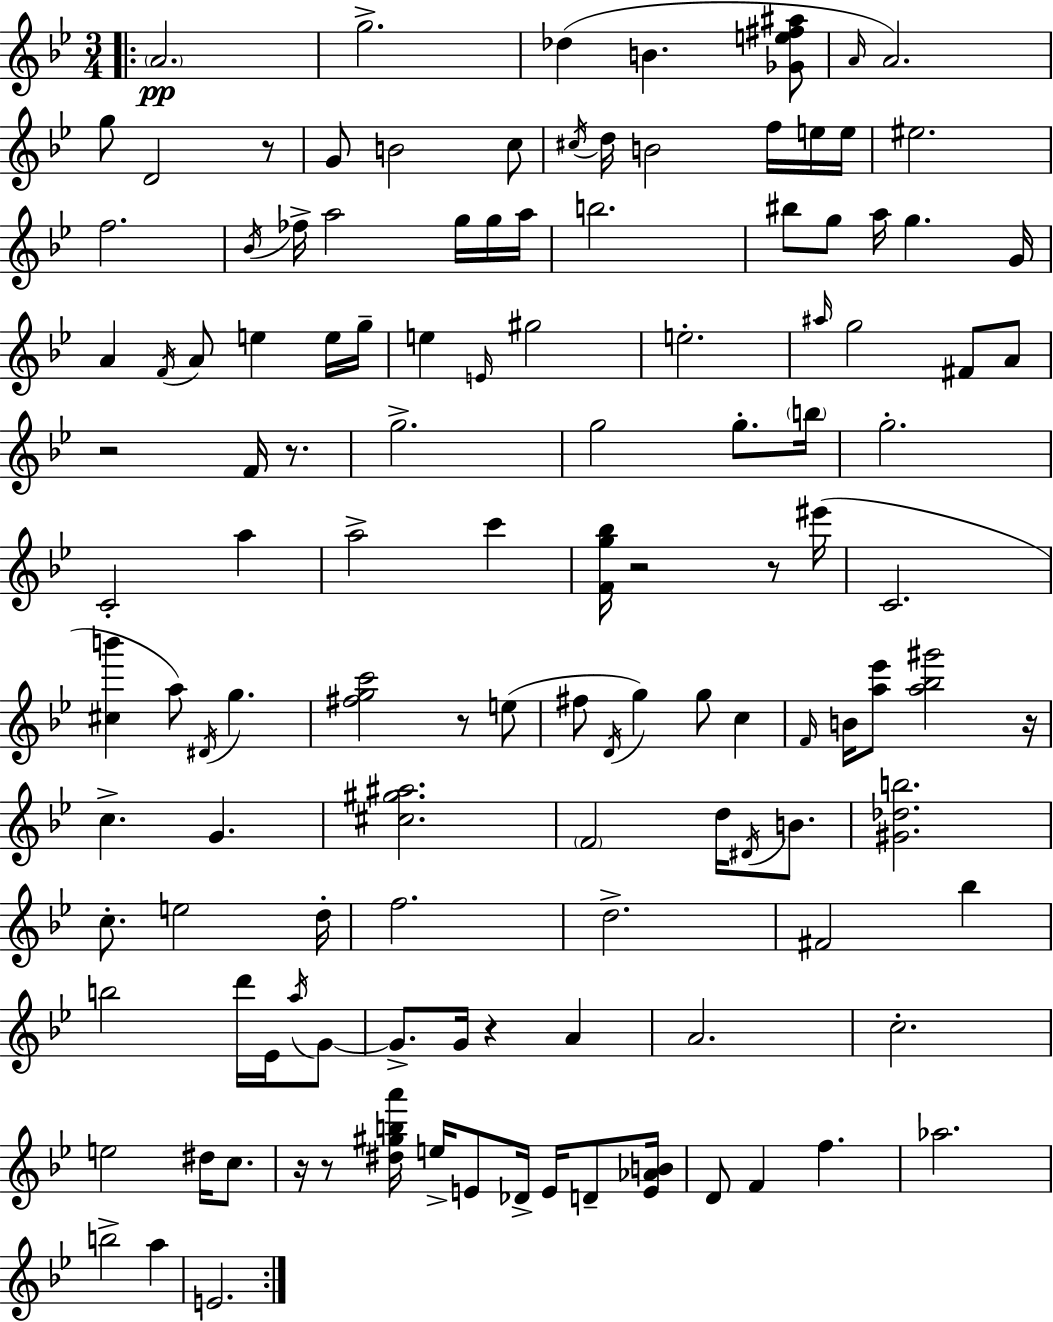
{
  \clef treble
  \numericTimeSignature
  \time 3/4
  \key bes \major
  \repeat volta 2 { \bar ".|:" \parenthesize a'2.\pp | g''2.-> | des''4( b'4. <ges' e'' fis'' ais''>8 | \grace { a'16 }) a'2. | \break g''8 d'2 r8 | g'8 b'2 c''8 | \acciaccatura { cis''16 } d''16 b'2 f''16 e''16 e''16 | eis''2. | \break f''2. | \acciaccatura { bes'16 } fes''16-> a''2 g''16 g''16 a''16 | b''2. | bis''8 g''8 a''16 g''4. g'16 | \break a'4 \acciaccatura { f'16 } a'8 e''4 e''16 g''16-- | e''4 \grace { e'16 } gis''2 | e''2.-. | \grace { ais''16 } g''2 fis'8 a'8 | \break r2 f'16 r8. | g''2.-> | g''2 g''8.-. \parenthesize b''16 | g''2.-. | \break c'2-. a''4 | a''2-> c'''4 | <f' g'' bes''>16 r2 r8 eis'''16( | c'2. | \break <cis'' b'''>4 a''8) \acciaccatura { dis'16 } g''4. | <fis'' g'' c'''>2 r8 e''8( | fis''8 \acciaccatura { d'16 } g''4) g''8 c''4 | \grace { f'16 } b'16 <a'' ees'''>8 <a'' bes'' gis'''>2 r16 | \break c''4.-> g'4. | <cis'' gis'' ais''>2. | \parenthesize f'2 d''16 \acciaccatura { dis'16 } b'8. | <gis' des'' b''>2. | \break c''8.-. e''2 d''16-. | f''2. | d''2.-> | fis'2 bes''4 | \break b''2 d'''16 ees'16 \acciaccatura { a''16 } g'8~ | g'8.-> g'16 r4 a'4 | a'2. | c''2.-. | \break e''2 dis''16 c''8. | r16 r8 <dis'' gis'' b'' a'''>16 e''16-> e'8 des'16-> e'16 d'8-- <e' aes' b'>16 | d'8 f'4 f''4. | aes''2. | \break b''2-> a''4 | e'2. | }
}